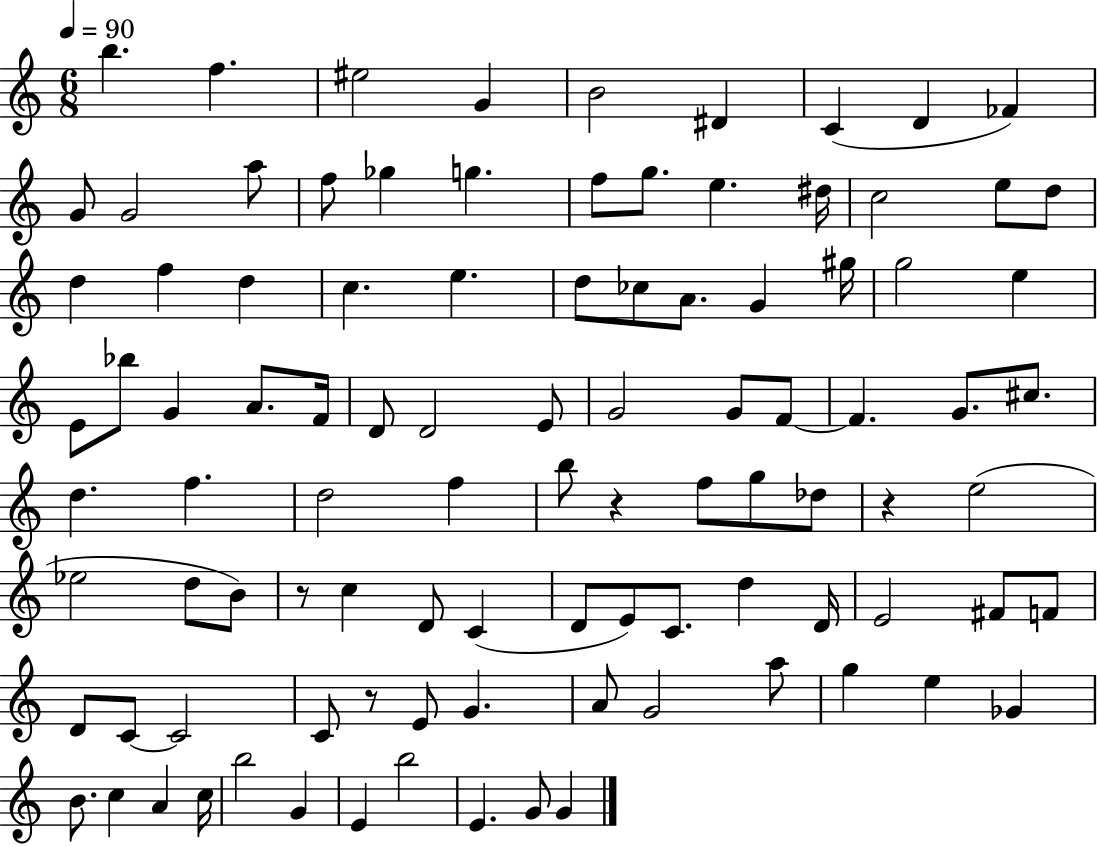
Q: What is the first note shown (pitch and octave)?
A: B5